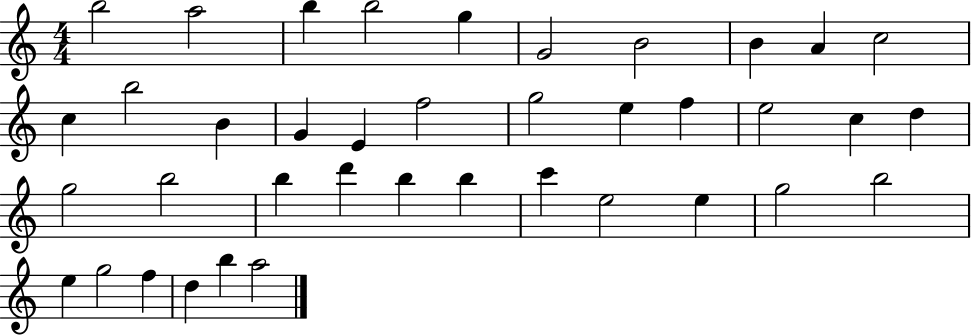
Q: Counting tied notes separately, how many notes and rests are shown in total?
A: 39